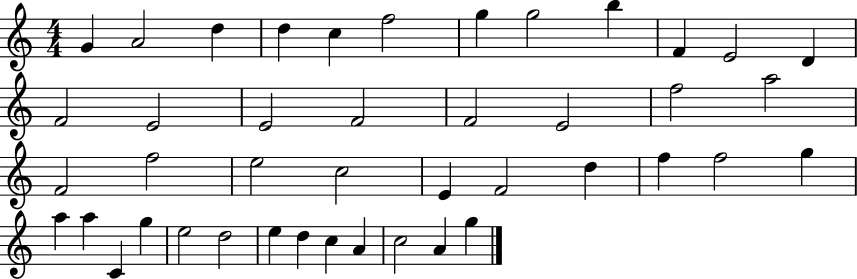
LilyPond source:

{
  \clef treble
  \numericTimeSignature
  \time 4/4
  \key c \major
  g'4 a'2 d''4 | d''4 c''4 f''2 | g''4 g''2 b''4 | f'4 e'2 d'4 | \break f'2 e'2 | e'2 f'2 | f'2 e'2 | f''2 a''2 | \break f'2 f''2 | e''2 c''2 | e'4 f'2 d''4 | f''4 f''2 g''4 | \break a''4 a''4 c'4 g''4 | e''2 d''2 | e''4 d''4 c''4 a'4 | c''2 a'4 g''4 | \break \bar "|."
}